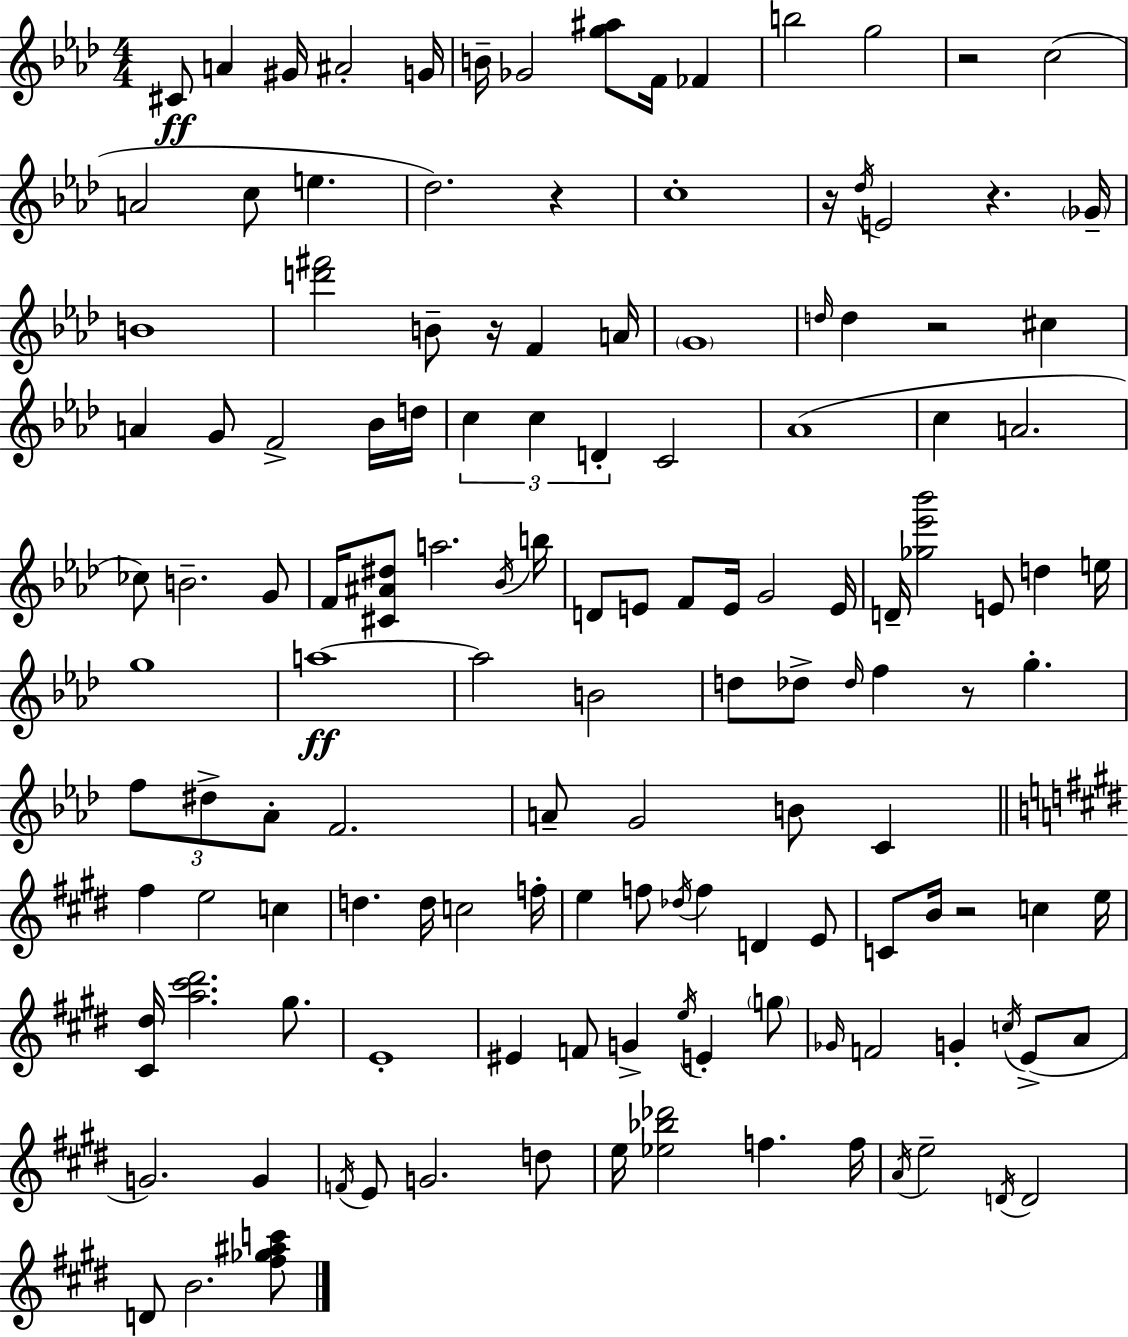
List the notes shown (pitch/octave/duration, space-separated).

C#4/e A4/q G#4/s A#4/h G4/s B4/s Gb4/h [G5,A#5]/e F4/s Fb4/q B5/h G5/h R/h C5/h A4/h C5/e E5/q. Db5/h. R/q C5/w R/s {Db5/s} E4/h R/q. Gb4/s B4/w [D6,F#6]/h B4/e R/s F4/q A4/s G4/w {D5/s} D5/q R/h C#5/q A4/q G4/e F4/h Bb4/s D5/s 3(C5/q C5/q D4/q) C4/h Ab4/w C5/q A4/h. Cb5/e B4/h. G4/e F4/s [C#4,A#4,D#5]/e A5/h. {Bb4/s} B5/s D4/e E4/e F4/e E4/s G4/h E4/s D4/s [Gb5,Eb6,Bb6]/h E4/e D5/q E5/s G5/w A5/w A5/h B4/h D5/e Db5/e {Db5/s} F5/q R/e G5/q. 3(F5/e D#5/e Ab4/e) F4/h. A4/e G4/h B4/e C4/q F#5/q E5/h C5/q D5/q. D5/s C5/h F5/s E5/q F5/e {Db5/s} F5/q D4/q E4/e C4/e B4/s R/h C5/q E5/s [C#4,D#5]/s [A5,C#6,D#6]/h. G#5/e. E4/w E#4/q F4/e G4/q {E5/s} E4/q G5/e {Gb4/s} F4/h G4/q {C5/s} E4/e A4/e G4/h. G4/q {F4/s} E4/e G4/h. D5/e E5/s [Eb5,Bb5,Db6]/h F5/q. F5/s {A4/s} E5/h {D4/s} D4/h D4/e B4/h. [F#5,Gb5,A#5,C6]/e